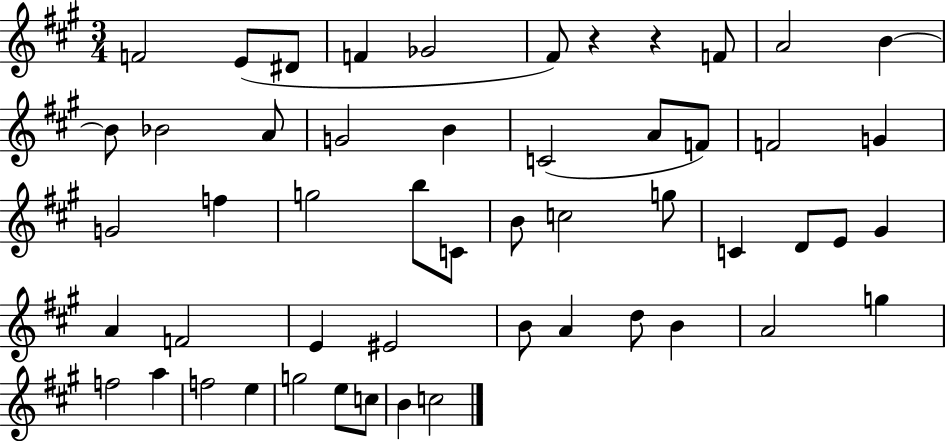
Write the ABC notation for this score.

X:1
T:
M:3/4
L:1/8
K:A
=F4 (E ^D | =F2 _G4 | F) z2 z2 =F | A4 B2- |
B _B4 A | =G4 B2 | (=C4 A =F) | =F4 =G2 |
=G4 =f2 | =g4 b =C | B =c4 =g | =C2 D E G2 |
A2 =F4 | E2 ^E4 | B A2 d B2 | A4 =g2 |
=f4 a2 | =f4 e2 | =g4 e =c | B2 =c4 |]